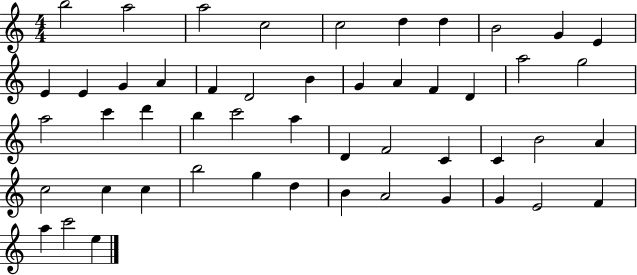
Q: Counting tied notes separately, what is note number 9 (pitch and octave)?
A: G4